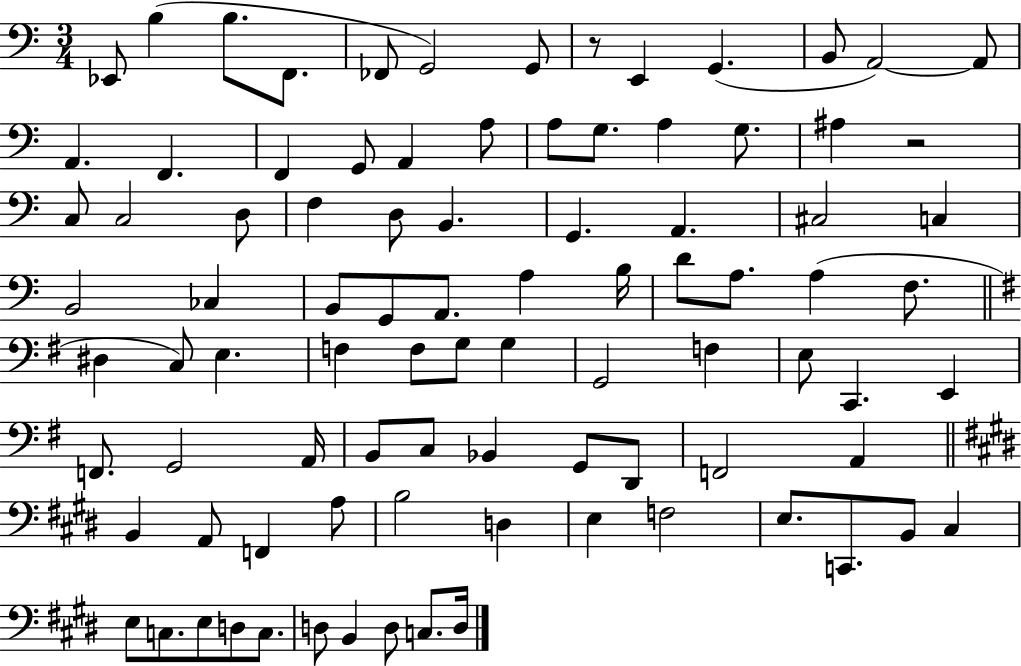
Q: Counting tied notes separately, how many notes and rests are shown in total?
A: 90